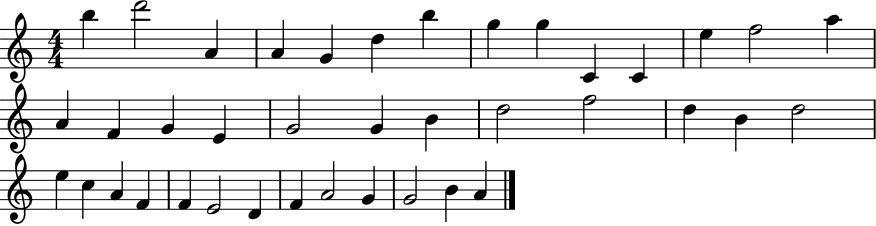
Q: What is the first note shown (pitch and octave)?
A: B5